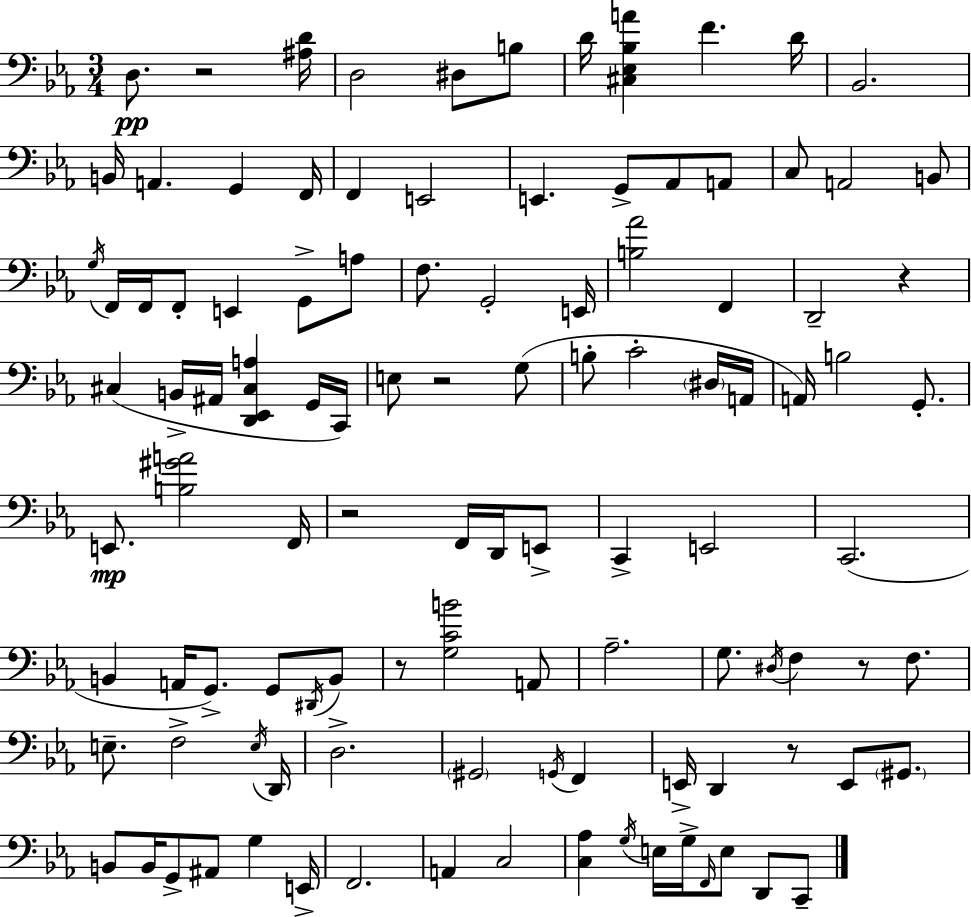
{
  \clef bass
  \numericTimeSignature
  \time 3/4
  \key ees \major
  d8.\pp r2 <ais d'>16 | d2 dis8 b8 | d'16 <cis ees bes a'>4 f'4. d'16 | bes,2. | \break b,16 a,4. g,4 f,16 | f,4 e,2 | e,4. g,8-> aes,8 a,8 | c8 a,2 b,8 | \break \acciaccatura { g16 } f,16 f,16 f,8-. e,4 g,8-> a8 | f8. g,2-. e,16 | <b aes'>2 f,4 | d,2-- r4 | \break cis4( b,16-> ais,16 <d, ees, cis a>4 g,16 c,16) | e8 r2 g8( | b8-. c'2-. \parenthesize dis16 a,16 | a,16) b2 g,8.-. | \break e,8.\mp <b gis' a'>2 f,16 | r2 f,16 d,16 e,8-> | c,4-> e,2 | c,2.( | \break b,4 a,16 g,8.->) g,8 \acciaccatura { dis,16 } b,8 | r8 <g c' b'>2 a,8 | aes2.-- | g8. \acciaccatura { dis16 } f4 r8 f8. | \break e8.-- f2-> \acciaccatura { e16 } d,16 | d2.-> | \parenthesize gis,2 \acciaccatura { g,16 } f,4 | e,16-> d,4 r8 e,8 \parenthesize gis,8. | \break b,8 b,16 g,8-> ais,8 g4 e,16-> | f,2. | a,4 c2 | <c aes>4 \acciaccatura { g16 } e16 g16-> \grace { f,16 } e8 d,8 c,8-- | \break \bar "|."
}